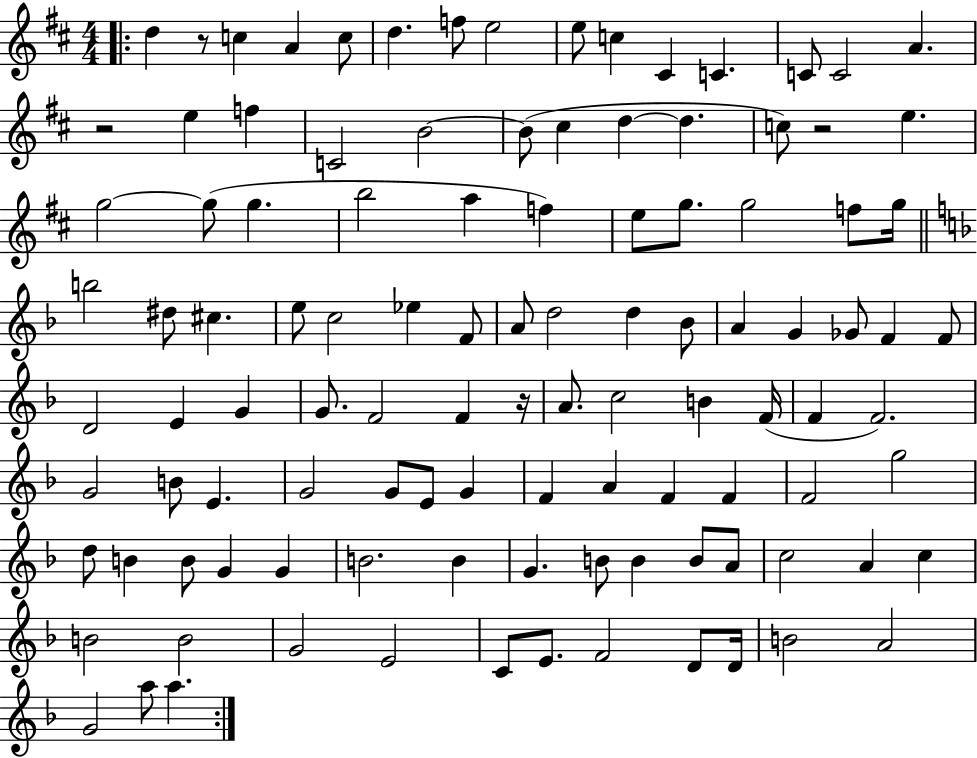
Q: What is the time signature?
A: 4/4